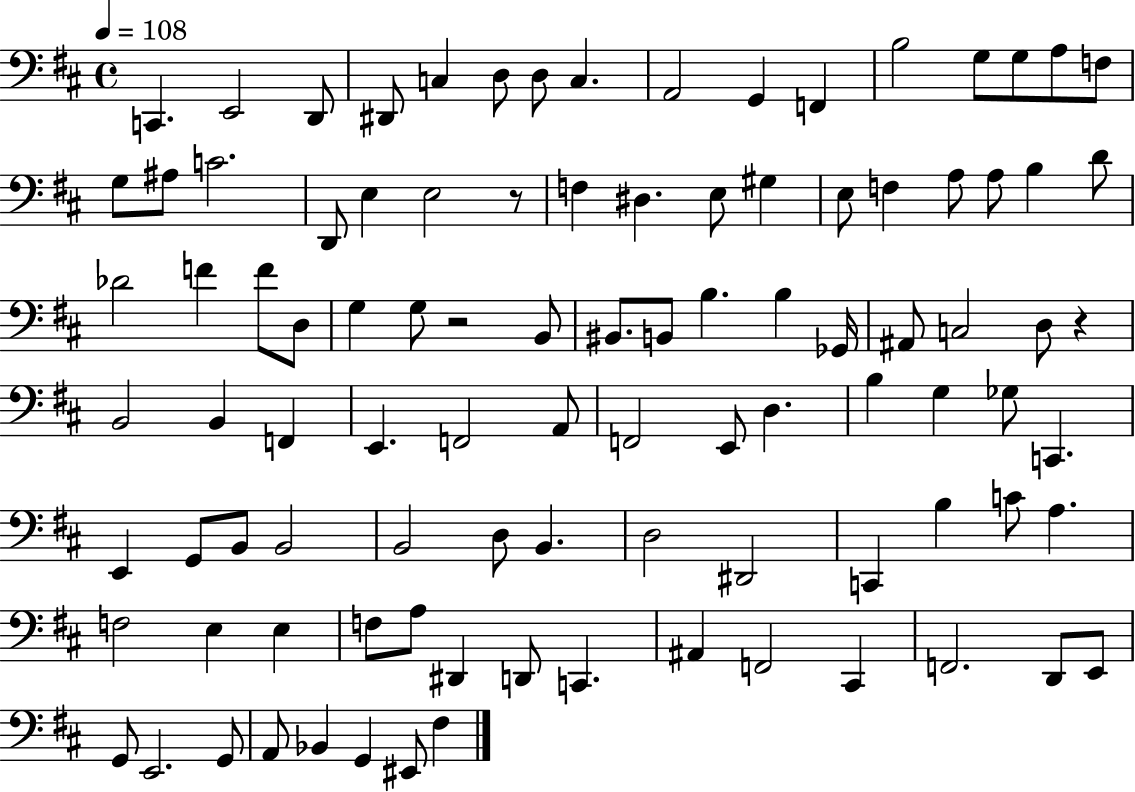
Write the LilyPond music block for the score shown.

{
  \clef bass
  \time 4/4
  \defaultTimeSignature
  \key d \major
  \tempo 4 = 108
  c,4. e,2 d,8 | dis,8 c4 d8 d8 c4. | a,2 g,4 f,4 | b2 g8 g8 a8 f8 | \break g8 ais8 c'2. | d,8 e4 e2 r8 | f4 dis4. e8 gis4 | e8 f4 a8 a8 b4 d'8 | \break des'2 f'4 f'8 d8 | g4 g8 r2 b,8 | bis,8. b,8 b4. b4 ges,16 | ais,8 c2 d8 r4 | \break b,2 b,4 f,4 | e,4. f,2 a,8 | f,2 e,8 d4. | b4 g4 ges8 c,4. | \break e,4 g,8 b,8 b,2 | b,2 d8 b,4. | d2 dis,2 | c,4 b4 c'8 a4. | \break f2 e4 e4 | f8 a8 dis,4 d,8 c,4. | ais,4 f,2 cis,4 | f,2. d,8 e,8 | \break g,8 e,2. g,8 | a,8 bes,4 g,4 eis,8 fis4 | \bar "|."
}